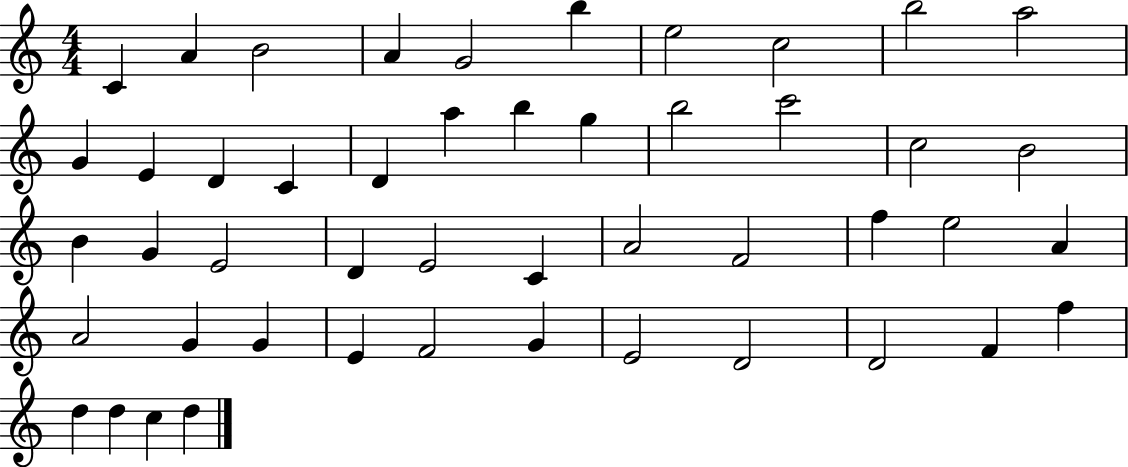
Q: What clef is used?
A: treble